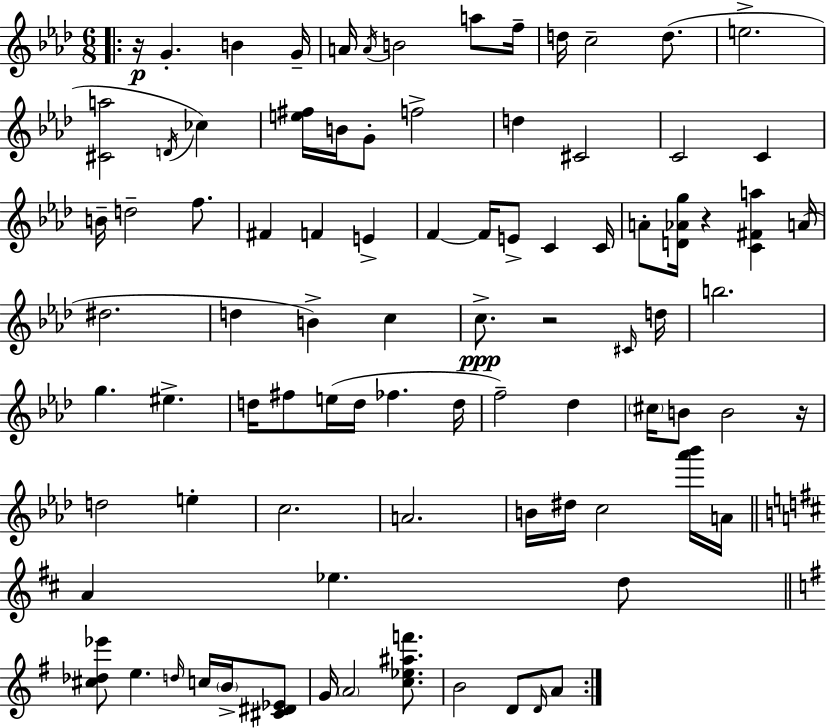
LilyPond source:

{
  \clef treble
  \numericTimeSignature
  \time 6/8
  \key aes \major
  \repeat volta 2 { \bar ".|:" r16\p g'4.-. b'4 g'16-- | a'16 \acciaccatura { a'16 } b'2 a''8 f''16-- | d''16 c''2-- d''8.( | e''2.-> | \break <cis' a''>2 \acciaccatura { d'16 } ces''4) | <e'' fis''>16 b'16 g'8-. f''2-> | d''4 cis'2 | c'2 c'4 | \break b'16-- d''2-- f''8. | fis'4 f'4 e'4-> | f'4~ f'16 e'8-> c'4 c'16 | a'8-. <d' aes' g''>16 r4 <c' fis' a''>4 a'16( | \break dis''2. | d''4 b'4->) c''4 | c''8.->\ppp r2 \grace { cis'16 } d''16 | b''2. | \break g''4. eis''4.-> | d''16 fis''8 e''16( d''16 fes''4. d''16 | f''2--) des''4 | \parenthesize cis''16 b'8 b'2 r16 | \break d''2 e''4-. | c''2. | a'2. | b'16 dis''16 c''2 <aes''' bes'''>16 a'16 | \break \bar "||" \break \key d \major a'4 ees''4. d''8 | \bar "||" \break \key g \major <cis'' des'' ees'''>8 e''4. \grace { d''16 } c''16 \parenthesize b'16-> <cis' dis' ees'>8 | g'16 \parenthesize a'2 <c'' ees'' ais'' f'''>8. | b'2 d'8 \grace { d'16 } a'8 | }
}